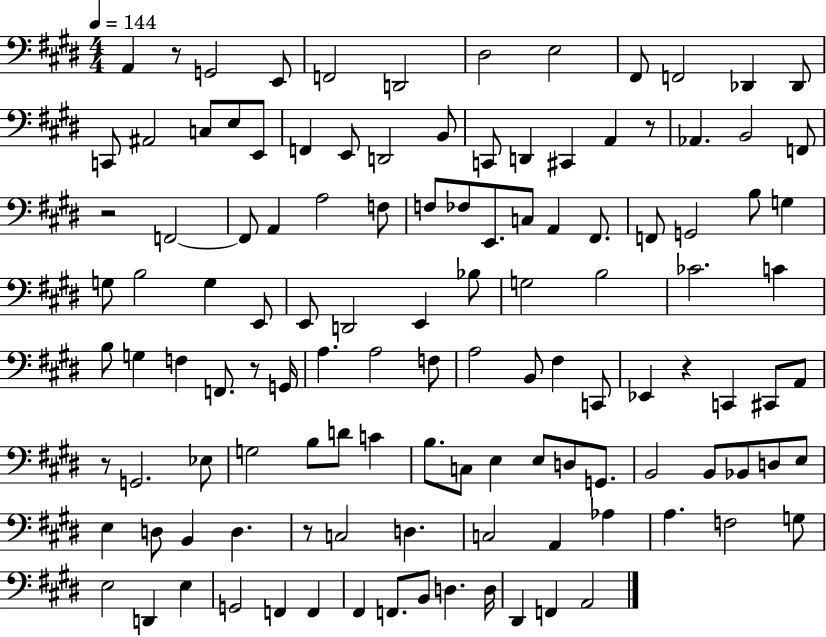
X:1
T:
M:4/4
L:1/8
Q:1/4=144
K:E clef=bass
A,,2 z =G,,4 E,, | =F,,4 =D,,4 | D,4 E,4 | F,, =F,,4 _D,,2 _D,, |
=C,, ^A,,4 =C, E, E,, | =F,,2 E,, =D,,4 B,, | =C,, =D,,2 ^C,,2 A,,2 z | _A,,3 B,,4 =F,, |
z4 =F,,4- | =F,, A,,2 A,4 =F, | =F, _F, E,,3/2 =C, A,,2 ^F,,3/2 | =F,, =G,,4 B, =G,2 |
=G, B,4 =G,2 E,, | E,, =D,,4 E,,2 _B, | =G,4 B,4 | _C6 =C2 |
B, =G,2 =F,2 =F,,3/2 z =G,,/2 | A,3 A,4 =F, | A,4 B,, F,2 =C,, | _E,,2 z2 =C,,2 ^C,, A,, |
z =G,,6 _E, | =G,4 B, =D =C2 | B,3/2 =C, E,2 E, =D, =G,,3/2 | B,,4 B,, _B,, =D, E, |
E,2 =D, B,,2 =D,3 | z =C,4 =D,3 | =C,4 A,,2 _A,2 | A,3 =F,4 =G, |
E,4 =D,,2 E,2 | =G,,4 =F,,2 =F,,2 | F,,2 =F,,3/2 B,, =D,3 =D,/2 | D,,2 =F,,2 A,,4 |]